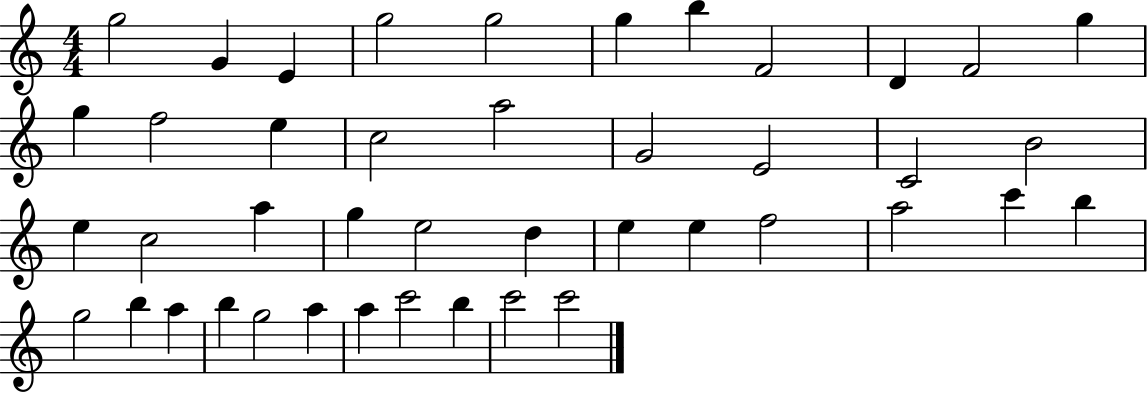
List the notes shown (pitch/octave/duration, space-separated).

G5/h G4/q E4/q G5/h G5/h G5/q B5/q F4/h D4/q F4/h G5/q G5/q F5/h E5/q C5/h A5/h G4/h E4/h C4/h B4/h E5/q C5/h A5/q G5/q E5/h D5/q E5/q E5/q F5/h A5/h C6/q B5/q G5/h B5/q A5/q B5/q G5/h A5/q A5/q C6/h B5/q C6/h C6/h